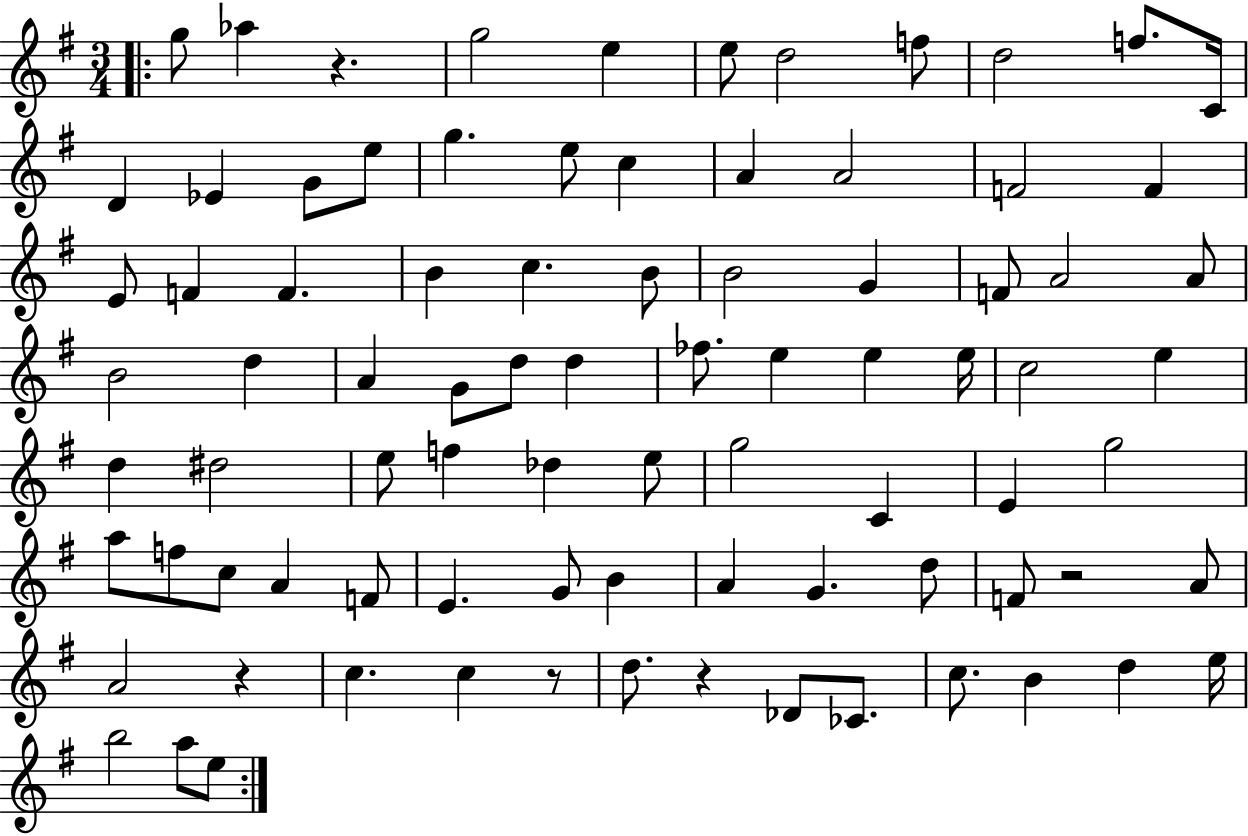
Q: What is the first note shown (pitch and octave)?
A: G5